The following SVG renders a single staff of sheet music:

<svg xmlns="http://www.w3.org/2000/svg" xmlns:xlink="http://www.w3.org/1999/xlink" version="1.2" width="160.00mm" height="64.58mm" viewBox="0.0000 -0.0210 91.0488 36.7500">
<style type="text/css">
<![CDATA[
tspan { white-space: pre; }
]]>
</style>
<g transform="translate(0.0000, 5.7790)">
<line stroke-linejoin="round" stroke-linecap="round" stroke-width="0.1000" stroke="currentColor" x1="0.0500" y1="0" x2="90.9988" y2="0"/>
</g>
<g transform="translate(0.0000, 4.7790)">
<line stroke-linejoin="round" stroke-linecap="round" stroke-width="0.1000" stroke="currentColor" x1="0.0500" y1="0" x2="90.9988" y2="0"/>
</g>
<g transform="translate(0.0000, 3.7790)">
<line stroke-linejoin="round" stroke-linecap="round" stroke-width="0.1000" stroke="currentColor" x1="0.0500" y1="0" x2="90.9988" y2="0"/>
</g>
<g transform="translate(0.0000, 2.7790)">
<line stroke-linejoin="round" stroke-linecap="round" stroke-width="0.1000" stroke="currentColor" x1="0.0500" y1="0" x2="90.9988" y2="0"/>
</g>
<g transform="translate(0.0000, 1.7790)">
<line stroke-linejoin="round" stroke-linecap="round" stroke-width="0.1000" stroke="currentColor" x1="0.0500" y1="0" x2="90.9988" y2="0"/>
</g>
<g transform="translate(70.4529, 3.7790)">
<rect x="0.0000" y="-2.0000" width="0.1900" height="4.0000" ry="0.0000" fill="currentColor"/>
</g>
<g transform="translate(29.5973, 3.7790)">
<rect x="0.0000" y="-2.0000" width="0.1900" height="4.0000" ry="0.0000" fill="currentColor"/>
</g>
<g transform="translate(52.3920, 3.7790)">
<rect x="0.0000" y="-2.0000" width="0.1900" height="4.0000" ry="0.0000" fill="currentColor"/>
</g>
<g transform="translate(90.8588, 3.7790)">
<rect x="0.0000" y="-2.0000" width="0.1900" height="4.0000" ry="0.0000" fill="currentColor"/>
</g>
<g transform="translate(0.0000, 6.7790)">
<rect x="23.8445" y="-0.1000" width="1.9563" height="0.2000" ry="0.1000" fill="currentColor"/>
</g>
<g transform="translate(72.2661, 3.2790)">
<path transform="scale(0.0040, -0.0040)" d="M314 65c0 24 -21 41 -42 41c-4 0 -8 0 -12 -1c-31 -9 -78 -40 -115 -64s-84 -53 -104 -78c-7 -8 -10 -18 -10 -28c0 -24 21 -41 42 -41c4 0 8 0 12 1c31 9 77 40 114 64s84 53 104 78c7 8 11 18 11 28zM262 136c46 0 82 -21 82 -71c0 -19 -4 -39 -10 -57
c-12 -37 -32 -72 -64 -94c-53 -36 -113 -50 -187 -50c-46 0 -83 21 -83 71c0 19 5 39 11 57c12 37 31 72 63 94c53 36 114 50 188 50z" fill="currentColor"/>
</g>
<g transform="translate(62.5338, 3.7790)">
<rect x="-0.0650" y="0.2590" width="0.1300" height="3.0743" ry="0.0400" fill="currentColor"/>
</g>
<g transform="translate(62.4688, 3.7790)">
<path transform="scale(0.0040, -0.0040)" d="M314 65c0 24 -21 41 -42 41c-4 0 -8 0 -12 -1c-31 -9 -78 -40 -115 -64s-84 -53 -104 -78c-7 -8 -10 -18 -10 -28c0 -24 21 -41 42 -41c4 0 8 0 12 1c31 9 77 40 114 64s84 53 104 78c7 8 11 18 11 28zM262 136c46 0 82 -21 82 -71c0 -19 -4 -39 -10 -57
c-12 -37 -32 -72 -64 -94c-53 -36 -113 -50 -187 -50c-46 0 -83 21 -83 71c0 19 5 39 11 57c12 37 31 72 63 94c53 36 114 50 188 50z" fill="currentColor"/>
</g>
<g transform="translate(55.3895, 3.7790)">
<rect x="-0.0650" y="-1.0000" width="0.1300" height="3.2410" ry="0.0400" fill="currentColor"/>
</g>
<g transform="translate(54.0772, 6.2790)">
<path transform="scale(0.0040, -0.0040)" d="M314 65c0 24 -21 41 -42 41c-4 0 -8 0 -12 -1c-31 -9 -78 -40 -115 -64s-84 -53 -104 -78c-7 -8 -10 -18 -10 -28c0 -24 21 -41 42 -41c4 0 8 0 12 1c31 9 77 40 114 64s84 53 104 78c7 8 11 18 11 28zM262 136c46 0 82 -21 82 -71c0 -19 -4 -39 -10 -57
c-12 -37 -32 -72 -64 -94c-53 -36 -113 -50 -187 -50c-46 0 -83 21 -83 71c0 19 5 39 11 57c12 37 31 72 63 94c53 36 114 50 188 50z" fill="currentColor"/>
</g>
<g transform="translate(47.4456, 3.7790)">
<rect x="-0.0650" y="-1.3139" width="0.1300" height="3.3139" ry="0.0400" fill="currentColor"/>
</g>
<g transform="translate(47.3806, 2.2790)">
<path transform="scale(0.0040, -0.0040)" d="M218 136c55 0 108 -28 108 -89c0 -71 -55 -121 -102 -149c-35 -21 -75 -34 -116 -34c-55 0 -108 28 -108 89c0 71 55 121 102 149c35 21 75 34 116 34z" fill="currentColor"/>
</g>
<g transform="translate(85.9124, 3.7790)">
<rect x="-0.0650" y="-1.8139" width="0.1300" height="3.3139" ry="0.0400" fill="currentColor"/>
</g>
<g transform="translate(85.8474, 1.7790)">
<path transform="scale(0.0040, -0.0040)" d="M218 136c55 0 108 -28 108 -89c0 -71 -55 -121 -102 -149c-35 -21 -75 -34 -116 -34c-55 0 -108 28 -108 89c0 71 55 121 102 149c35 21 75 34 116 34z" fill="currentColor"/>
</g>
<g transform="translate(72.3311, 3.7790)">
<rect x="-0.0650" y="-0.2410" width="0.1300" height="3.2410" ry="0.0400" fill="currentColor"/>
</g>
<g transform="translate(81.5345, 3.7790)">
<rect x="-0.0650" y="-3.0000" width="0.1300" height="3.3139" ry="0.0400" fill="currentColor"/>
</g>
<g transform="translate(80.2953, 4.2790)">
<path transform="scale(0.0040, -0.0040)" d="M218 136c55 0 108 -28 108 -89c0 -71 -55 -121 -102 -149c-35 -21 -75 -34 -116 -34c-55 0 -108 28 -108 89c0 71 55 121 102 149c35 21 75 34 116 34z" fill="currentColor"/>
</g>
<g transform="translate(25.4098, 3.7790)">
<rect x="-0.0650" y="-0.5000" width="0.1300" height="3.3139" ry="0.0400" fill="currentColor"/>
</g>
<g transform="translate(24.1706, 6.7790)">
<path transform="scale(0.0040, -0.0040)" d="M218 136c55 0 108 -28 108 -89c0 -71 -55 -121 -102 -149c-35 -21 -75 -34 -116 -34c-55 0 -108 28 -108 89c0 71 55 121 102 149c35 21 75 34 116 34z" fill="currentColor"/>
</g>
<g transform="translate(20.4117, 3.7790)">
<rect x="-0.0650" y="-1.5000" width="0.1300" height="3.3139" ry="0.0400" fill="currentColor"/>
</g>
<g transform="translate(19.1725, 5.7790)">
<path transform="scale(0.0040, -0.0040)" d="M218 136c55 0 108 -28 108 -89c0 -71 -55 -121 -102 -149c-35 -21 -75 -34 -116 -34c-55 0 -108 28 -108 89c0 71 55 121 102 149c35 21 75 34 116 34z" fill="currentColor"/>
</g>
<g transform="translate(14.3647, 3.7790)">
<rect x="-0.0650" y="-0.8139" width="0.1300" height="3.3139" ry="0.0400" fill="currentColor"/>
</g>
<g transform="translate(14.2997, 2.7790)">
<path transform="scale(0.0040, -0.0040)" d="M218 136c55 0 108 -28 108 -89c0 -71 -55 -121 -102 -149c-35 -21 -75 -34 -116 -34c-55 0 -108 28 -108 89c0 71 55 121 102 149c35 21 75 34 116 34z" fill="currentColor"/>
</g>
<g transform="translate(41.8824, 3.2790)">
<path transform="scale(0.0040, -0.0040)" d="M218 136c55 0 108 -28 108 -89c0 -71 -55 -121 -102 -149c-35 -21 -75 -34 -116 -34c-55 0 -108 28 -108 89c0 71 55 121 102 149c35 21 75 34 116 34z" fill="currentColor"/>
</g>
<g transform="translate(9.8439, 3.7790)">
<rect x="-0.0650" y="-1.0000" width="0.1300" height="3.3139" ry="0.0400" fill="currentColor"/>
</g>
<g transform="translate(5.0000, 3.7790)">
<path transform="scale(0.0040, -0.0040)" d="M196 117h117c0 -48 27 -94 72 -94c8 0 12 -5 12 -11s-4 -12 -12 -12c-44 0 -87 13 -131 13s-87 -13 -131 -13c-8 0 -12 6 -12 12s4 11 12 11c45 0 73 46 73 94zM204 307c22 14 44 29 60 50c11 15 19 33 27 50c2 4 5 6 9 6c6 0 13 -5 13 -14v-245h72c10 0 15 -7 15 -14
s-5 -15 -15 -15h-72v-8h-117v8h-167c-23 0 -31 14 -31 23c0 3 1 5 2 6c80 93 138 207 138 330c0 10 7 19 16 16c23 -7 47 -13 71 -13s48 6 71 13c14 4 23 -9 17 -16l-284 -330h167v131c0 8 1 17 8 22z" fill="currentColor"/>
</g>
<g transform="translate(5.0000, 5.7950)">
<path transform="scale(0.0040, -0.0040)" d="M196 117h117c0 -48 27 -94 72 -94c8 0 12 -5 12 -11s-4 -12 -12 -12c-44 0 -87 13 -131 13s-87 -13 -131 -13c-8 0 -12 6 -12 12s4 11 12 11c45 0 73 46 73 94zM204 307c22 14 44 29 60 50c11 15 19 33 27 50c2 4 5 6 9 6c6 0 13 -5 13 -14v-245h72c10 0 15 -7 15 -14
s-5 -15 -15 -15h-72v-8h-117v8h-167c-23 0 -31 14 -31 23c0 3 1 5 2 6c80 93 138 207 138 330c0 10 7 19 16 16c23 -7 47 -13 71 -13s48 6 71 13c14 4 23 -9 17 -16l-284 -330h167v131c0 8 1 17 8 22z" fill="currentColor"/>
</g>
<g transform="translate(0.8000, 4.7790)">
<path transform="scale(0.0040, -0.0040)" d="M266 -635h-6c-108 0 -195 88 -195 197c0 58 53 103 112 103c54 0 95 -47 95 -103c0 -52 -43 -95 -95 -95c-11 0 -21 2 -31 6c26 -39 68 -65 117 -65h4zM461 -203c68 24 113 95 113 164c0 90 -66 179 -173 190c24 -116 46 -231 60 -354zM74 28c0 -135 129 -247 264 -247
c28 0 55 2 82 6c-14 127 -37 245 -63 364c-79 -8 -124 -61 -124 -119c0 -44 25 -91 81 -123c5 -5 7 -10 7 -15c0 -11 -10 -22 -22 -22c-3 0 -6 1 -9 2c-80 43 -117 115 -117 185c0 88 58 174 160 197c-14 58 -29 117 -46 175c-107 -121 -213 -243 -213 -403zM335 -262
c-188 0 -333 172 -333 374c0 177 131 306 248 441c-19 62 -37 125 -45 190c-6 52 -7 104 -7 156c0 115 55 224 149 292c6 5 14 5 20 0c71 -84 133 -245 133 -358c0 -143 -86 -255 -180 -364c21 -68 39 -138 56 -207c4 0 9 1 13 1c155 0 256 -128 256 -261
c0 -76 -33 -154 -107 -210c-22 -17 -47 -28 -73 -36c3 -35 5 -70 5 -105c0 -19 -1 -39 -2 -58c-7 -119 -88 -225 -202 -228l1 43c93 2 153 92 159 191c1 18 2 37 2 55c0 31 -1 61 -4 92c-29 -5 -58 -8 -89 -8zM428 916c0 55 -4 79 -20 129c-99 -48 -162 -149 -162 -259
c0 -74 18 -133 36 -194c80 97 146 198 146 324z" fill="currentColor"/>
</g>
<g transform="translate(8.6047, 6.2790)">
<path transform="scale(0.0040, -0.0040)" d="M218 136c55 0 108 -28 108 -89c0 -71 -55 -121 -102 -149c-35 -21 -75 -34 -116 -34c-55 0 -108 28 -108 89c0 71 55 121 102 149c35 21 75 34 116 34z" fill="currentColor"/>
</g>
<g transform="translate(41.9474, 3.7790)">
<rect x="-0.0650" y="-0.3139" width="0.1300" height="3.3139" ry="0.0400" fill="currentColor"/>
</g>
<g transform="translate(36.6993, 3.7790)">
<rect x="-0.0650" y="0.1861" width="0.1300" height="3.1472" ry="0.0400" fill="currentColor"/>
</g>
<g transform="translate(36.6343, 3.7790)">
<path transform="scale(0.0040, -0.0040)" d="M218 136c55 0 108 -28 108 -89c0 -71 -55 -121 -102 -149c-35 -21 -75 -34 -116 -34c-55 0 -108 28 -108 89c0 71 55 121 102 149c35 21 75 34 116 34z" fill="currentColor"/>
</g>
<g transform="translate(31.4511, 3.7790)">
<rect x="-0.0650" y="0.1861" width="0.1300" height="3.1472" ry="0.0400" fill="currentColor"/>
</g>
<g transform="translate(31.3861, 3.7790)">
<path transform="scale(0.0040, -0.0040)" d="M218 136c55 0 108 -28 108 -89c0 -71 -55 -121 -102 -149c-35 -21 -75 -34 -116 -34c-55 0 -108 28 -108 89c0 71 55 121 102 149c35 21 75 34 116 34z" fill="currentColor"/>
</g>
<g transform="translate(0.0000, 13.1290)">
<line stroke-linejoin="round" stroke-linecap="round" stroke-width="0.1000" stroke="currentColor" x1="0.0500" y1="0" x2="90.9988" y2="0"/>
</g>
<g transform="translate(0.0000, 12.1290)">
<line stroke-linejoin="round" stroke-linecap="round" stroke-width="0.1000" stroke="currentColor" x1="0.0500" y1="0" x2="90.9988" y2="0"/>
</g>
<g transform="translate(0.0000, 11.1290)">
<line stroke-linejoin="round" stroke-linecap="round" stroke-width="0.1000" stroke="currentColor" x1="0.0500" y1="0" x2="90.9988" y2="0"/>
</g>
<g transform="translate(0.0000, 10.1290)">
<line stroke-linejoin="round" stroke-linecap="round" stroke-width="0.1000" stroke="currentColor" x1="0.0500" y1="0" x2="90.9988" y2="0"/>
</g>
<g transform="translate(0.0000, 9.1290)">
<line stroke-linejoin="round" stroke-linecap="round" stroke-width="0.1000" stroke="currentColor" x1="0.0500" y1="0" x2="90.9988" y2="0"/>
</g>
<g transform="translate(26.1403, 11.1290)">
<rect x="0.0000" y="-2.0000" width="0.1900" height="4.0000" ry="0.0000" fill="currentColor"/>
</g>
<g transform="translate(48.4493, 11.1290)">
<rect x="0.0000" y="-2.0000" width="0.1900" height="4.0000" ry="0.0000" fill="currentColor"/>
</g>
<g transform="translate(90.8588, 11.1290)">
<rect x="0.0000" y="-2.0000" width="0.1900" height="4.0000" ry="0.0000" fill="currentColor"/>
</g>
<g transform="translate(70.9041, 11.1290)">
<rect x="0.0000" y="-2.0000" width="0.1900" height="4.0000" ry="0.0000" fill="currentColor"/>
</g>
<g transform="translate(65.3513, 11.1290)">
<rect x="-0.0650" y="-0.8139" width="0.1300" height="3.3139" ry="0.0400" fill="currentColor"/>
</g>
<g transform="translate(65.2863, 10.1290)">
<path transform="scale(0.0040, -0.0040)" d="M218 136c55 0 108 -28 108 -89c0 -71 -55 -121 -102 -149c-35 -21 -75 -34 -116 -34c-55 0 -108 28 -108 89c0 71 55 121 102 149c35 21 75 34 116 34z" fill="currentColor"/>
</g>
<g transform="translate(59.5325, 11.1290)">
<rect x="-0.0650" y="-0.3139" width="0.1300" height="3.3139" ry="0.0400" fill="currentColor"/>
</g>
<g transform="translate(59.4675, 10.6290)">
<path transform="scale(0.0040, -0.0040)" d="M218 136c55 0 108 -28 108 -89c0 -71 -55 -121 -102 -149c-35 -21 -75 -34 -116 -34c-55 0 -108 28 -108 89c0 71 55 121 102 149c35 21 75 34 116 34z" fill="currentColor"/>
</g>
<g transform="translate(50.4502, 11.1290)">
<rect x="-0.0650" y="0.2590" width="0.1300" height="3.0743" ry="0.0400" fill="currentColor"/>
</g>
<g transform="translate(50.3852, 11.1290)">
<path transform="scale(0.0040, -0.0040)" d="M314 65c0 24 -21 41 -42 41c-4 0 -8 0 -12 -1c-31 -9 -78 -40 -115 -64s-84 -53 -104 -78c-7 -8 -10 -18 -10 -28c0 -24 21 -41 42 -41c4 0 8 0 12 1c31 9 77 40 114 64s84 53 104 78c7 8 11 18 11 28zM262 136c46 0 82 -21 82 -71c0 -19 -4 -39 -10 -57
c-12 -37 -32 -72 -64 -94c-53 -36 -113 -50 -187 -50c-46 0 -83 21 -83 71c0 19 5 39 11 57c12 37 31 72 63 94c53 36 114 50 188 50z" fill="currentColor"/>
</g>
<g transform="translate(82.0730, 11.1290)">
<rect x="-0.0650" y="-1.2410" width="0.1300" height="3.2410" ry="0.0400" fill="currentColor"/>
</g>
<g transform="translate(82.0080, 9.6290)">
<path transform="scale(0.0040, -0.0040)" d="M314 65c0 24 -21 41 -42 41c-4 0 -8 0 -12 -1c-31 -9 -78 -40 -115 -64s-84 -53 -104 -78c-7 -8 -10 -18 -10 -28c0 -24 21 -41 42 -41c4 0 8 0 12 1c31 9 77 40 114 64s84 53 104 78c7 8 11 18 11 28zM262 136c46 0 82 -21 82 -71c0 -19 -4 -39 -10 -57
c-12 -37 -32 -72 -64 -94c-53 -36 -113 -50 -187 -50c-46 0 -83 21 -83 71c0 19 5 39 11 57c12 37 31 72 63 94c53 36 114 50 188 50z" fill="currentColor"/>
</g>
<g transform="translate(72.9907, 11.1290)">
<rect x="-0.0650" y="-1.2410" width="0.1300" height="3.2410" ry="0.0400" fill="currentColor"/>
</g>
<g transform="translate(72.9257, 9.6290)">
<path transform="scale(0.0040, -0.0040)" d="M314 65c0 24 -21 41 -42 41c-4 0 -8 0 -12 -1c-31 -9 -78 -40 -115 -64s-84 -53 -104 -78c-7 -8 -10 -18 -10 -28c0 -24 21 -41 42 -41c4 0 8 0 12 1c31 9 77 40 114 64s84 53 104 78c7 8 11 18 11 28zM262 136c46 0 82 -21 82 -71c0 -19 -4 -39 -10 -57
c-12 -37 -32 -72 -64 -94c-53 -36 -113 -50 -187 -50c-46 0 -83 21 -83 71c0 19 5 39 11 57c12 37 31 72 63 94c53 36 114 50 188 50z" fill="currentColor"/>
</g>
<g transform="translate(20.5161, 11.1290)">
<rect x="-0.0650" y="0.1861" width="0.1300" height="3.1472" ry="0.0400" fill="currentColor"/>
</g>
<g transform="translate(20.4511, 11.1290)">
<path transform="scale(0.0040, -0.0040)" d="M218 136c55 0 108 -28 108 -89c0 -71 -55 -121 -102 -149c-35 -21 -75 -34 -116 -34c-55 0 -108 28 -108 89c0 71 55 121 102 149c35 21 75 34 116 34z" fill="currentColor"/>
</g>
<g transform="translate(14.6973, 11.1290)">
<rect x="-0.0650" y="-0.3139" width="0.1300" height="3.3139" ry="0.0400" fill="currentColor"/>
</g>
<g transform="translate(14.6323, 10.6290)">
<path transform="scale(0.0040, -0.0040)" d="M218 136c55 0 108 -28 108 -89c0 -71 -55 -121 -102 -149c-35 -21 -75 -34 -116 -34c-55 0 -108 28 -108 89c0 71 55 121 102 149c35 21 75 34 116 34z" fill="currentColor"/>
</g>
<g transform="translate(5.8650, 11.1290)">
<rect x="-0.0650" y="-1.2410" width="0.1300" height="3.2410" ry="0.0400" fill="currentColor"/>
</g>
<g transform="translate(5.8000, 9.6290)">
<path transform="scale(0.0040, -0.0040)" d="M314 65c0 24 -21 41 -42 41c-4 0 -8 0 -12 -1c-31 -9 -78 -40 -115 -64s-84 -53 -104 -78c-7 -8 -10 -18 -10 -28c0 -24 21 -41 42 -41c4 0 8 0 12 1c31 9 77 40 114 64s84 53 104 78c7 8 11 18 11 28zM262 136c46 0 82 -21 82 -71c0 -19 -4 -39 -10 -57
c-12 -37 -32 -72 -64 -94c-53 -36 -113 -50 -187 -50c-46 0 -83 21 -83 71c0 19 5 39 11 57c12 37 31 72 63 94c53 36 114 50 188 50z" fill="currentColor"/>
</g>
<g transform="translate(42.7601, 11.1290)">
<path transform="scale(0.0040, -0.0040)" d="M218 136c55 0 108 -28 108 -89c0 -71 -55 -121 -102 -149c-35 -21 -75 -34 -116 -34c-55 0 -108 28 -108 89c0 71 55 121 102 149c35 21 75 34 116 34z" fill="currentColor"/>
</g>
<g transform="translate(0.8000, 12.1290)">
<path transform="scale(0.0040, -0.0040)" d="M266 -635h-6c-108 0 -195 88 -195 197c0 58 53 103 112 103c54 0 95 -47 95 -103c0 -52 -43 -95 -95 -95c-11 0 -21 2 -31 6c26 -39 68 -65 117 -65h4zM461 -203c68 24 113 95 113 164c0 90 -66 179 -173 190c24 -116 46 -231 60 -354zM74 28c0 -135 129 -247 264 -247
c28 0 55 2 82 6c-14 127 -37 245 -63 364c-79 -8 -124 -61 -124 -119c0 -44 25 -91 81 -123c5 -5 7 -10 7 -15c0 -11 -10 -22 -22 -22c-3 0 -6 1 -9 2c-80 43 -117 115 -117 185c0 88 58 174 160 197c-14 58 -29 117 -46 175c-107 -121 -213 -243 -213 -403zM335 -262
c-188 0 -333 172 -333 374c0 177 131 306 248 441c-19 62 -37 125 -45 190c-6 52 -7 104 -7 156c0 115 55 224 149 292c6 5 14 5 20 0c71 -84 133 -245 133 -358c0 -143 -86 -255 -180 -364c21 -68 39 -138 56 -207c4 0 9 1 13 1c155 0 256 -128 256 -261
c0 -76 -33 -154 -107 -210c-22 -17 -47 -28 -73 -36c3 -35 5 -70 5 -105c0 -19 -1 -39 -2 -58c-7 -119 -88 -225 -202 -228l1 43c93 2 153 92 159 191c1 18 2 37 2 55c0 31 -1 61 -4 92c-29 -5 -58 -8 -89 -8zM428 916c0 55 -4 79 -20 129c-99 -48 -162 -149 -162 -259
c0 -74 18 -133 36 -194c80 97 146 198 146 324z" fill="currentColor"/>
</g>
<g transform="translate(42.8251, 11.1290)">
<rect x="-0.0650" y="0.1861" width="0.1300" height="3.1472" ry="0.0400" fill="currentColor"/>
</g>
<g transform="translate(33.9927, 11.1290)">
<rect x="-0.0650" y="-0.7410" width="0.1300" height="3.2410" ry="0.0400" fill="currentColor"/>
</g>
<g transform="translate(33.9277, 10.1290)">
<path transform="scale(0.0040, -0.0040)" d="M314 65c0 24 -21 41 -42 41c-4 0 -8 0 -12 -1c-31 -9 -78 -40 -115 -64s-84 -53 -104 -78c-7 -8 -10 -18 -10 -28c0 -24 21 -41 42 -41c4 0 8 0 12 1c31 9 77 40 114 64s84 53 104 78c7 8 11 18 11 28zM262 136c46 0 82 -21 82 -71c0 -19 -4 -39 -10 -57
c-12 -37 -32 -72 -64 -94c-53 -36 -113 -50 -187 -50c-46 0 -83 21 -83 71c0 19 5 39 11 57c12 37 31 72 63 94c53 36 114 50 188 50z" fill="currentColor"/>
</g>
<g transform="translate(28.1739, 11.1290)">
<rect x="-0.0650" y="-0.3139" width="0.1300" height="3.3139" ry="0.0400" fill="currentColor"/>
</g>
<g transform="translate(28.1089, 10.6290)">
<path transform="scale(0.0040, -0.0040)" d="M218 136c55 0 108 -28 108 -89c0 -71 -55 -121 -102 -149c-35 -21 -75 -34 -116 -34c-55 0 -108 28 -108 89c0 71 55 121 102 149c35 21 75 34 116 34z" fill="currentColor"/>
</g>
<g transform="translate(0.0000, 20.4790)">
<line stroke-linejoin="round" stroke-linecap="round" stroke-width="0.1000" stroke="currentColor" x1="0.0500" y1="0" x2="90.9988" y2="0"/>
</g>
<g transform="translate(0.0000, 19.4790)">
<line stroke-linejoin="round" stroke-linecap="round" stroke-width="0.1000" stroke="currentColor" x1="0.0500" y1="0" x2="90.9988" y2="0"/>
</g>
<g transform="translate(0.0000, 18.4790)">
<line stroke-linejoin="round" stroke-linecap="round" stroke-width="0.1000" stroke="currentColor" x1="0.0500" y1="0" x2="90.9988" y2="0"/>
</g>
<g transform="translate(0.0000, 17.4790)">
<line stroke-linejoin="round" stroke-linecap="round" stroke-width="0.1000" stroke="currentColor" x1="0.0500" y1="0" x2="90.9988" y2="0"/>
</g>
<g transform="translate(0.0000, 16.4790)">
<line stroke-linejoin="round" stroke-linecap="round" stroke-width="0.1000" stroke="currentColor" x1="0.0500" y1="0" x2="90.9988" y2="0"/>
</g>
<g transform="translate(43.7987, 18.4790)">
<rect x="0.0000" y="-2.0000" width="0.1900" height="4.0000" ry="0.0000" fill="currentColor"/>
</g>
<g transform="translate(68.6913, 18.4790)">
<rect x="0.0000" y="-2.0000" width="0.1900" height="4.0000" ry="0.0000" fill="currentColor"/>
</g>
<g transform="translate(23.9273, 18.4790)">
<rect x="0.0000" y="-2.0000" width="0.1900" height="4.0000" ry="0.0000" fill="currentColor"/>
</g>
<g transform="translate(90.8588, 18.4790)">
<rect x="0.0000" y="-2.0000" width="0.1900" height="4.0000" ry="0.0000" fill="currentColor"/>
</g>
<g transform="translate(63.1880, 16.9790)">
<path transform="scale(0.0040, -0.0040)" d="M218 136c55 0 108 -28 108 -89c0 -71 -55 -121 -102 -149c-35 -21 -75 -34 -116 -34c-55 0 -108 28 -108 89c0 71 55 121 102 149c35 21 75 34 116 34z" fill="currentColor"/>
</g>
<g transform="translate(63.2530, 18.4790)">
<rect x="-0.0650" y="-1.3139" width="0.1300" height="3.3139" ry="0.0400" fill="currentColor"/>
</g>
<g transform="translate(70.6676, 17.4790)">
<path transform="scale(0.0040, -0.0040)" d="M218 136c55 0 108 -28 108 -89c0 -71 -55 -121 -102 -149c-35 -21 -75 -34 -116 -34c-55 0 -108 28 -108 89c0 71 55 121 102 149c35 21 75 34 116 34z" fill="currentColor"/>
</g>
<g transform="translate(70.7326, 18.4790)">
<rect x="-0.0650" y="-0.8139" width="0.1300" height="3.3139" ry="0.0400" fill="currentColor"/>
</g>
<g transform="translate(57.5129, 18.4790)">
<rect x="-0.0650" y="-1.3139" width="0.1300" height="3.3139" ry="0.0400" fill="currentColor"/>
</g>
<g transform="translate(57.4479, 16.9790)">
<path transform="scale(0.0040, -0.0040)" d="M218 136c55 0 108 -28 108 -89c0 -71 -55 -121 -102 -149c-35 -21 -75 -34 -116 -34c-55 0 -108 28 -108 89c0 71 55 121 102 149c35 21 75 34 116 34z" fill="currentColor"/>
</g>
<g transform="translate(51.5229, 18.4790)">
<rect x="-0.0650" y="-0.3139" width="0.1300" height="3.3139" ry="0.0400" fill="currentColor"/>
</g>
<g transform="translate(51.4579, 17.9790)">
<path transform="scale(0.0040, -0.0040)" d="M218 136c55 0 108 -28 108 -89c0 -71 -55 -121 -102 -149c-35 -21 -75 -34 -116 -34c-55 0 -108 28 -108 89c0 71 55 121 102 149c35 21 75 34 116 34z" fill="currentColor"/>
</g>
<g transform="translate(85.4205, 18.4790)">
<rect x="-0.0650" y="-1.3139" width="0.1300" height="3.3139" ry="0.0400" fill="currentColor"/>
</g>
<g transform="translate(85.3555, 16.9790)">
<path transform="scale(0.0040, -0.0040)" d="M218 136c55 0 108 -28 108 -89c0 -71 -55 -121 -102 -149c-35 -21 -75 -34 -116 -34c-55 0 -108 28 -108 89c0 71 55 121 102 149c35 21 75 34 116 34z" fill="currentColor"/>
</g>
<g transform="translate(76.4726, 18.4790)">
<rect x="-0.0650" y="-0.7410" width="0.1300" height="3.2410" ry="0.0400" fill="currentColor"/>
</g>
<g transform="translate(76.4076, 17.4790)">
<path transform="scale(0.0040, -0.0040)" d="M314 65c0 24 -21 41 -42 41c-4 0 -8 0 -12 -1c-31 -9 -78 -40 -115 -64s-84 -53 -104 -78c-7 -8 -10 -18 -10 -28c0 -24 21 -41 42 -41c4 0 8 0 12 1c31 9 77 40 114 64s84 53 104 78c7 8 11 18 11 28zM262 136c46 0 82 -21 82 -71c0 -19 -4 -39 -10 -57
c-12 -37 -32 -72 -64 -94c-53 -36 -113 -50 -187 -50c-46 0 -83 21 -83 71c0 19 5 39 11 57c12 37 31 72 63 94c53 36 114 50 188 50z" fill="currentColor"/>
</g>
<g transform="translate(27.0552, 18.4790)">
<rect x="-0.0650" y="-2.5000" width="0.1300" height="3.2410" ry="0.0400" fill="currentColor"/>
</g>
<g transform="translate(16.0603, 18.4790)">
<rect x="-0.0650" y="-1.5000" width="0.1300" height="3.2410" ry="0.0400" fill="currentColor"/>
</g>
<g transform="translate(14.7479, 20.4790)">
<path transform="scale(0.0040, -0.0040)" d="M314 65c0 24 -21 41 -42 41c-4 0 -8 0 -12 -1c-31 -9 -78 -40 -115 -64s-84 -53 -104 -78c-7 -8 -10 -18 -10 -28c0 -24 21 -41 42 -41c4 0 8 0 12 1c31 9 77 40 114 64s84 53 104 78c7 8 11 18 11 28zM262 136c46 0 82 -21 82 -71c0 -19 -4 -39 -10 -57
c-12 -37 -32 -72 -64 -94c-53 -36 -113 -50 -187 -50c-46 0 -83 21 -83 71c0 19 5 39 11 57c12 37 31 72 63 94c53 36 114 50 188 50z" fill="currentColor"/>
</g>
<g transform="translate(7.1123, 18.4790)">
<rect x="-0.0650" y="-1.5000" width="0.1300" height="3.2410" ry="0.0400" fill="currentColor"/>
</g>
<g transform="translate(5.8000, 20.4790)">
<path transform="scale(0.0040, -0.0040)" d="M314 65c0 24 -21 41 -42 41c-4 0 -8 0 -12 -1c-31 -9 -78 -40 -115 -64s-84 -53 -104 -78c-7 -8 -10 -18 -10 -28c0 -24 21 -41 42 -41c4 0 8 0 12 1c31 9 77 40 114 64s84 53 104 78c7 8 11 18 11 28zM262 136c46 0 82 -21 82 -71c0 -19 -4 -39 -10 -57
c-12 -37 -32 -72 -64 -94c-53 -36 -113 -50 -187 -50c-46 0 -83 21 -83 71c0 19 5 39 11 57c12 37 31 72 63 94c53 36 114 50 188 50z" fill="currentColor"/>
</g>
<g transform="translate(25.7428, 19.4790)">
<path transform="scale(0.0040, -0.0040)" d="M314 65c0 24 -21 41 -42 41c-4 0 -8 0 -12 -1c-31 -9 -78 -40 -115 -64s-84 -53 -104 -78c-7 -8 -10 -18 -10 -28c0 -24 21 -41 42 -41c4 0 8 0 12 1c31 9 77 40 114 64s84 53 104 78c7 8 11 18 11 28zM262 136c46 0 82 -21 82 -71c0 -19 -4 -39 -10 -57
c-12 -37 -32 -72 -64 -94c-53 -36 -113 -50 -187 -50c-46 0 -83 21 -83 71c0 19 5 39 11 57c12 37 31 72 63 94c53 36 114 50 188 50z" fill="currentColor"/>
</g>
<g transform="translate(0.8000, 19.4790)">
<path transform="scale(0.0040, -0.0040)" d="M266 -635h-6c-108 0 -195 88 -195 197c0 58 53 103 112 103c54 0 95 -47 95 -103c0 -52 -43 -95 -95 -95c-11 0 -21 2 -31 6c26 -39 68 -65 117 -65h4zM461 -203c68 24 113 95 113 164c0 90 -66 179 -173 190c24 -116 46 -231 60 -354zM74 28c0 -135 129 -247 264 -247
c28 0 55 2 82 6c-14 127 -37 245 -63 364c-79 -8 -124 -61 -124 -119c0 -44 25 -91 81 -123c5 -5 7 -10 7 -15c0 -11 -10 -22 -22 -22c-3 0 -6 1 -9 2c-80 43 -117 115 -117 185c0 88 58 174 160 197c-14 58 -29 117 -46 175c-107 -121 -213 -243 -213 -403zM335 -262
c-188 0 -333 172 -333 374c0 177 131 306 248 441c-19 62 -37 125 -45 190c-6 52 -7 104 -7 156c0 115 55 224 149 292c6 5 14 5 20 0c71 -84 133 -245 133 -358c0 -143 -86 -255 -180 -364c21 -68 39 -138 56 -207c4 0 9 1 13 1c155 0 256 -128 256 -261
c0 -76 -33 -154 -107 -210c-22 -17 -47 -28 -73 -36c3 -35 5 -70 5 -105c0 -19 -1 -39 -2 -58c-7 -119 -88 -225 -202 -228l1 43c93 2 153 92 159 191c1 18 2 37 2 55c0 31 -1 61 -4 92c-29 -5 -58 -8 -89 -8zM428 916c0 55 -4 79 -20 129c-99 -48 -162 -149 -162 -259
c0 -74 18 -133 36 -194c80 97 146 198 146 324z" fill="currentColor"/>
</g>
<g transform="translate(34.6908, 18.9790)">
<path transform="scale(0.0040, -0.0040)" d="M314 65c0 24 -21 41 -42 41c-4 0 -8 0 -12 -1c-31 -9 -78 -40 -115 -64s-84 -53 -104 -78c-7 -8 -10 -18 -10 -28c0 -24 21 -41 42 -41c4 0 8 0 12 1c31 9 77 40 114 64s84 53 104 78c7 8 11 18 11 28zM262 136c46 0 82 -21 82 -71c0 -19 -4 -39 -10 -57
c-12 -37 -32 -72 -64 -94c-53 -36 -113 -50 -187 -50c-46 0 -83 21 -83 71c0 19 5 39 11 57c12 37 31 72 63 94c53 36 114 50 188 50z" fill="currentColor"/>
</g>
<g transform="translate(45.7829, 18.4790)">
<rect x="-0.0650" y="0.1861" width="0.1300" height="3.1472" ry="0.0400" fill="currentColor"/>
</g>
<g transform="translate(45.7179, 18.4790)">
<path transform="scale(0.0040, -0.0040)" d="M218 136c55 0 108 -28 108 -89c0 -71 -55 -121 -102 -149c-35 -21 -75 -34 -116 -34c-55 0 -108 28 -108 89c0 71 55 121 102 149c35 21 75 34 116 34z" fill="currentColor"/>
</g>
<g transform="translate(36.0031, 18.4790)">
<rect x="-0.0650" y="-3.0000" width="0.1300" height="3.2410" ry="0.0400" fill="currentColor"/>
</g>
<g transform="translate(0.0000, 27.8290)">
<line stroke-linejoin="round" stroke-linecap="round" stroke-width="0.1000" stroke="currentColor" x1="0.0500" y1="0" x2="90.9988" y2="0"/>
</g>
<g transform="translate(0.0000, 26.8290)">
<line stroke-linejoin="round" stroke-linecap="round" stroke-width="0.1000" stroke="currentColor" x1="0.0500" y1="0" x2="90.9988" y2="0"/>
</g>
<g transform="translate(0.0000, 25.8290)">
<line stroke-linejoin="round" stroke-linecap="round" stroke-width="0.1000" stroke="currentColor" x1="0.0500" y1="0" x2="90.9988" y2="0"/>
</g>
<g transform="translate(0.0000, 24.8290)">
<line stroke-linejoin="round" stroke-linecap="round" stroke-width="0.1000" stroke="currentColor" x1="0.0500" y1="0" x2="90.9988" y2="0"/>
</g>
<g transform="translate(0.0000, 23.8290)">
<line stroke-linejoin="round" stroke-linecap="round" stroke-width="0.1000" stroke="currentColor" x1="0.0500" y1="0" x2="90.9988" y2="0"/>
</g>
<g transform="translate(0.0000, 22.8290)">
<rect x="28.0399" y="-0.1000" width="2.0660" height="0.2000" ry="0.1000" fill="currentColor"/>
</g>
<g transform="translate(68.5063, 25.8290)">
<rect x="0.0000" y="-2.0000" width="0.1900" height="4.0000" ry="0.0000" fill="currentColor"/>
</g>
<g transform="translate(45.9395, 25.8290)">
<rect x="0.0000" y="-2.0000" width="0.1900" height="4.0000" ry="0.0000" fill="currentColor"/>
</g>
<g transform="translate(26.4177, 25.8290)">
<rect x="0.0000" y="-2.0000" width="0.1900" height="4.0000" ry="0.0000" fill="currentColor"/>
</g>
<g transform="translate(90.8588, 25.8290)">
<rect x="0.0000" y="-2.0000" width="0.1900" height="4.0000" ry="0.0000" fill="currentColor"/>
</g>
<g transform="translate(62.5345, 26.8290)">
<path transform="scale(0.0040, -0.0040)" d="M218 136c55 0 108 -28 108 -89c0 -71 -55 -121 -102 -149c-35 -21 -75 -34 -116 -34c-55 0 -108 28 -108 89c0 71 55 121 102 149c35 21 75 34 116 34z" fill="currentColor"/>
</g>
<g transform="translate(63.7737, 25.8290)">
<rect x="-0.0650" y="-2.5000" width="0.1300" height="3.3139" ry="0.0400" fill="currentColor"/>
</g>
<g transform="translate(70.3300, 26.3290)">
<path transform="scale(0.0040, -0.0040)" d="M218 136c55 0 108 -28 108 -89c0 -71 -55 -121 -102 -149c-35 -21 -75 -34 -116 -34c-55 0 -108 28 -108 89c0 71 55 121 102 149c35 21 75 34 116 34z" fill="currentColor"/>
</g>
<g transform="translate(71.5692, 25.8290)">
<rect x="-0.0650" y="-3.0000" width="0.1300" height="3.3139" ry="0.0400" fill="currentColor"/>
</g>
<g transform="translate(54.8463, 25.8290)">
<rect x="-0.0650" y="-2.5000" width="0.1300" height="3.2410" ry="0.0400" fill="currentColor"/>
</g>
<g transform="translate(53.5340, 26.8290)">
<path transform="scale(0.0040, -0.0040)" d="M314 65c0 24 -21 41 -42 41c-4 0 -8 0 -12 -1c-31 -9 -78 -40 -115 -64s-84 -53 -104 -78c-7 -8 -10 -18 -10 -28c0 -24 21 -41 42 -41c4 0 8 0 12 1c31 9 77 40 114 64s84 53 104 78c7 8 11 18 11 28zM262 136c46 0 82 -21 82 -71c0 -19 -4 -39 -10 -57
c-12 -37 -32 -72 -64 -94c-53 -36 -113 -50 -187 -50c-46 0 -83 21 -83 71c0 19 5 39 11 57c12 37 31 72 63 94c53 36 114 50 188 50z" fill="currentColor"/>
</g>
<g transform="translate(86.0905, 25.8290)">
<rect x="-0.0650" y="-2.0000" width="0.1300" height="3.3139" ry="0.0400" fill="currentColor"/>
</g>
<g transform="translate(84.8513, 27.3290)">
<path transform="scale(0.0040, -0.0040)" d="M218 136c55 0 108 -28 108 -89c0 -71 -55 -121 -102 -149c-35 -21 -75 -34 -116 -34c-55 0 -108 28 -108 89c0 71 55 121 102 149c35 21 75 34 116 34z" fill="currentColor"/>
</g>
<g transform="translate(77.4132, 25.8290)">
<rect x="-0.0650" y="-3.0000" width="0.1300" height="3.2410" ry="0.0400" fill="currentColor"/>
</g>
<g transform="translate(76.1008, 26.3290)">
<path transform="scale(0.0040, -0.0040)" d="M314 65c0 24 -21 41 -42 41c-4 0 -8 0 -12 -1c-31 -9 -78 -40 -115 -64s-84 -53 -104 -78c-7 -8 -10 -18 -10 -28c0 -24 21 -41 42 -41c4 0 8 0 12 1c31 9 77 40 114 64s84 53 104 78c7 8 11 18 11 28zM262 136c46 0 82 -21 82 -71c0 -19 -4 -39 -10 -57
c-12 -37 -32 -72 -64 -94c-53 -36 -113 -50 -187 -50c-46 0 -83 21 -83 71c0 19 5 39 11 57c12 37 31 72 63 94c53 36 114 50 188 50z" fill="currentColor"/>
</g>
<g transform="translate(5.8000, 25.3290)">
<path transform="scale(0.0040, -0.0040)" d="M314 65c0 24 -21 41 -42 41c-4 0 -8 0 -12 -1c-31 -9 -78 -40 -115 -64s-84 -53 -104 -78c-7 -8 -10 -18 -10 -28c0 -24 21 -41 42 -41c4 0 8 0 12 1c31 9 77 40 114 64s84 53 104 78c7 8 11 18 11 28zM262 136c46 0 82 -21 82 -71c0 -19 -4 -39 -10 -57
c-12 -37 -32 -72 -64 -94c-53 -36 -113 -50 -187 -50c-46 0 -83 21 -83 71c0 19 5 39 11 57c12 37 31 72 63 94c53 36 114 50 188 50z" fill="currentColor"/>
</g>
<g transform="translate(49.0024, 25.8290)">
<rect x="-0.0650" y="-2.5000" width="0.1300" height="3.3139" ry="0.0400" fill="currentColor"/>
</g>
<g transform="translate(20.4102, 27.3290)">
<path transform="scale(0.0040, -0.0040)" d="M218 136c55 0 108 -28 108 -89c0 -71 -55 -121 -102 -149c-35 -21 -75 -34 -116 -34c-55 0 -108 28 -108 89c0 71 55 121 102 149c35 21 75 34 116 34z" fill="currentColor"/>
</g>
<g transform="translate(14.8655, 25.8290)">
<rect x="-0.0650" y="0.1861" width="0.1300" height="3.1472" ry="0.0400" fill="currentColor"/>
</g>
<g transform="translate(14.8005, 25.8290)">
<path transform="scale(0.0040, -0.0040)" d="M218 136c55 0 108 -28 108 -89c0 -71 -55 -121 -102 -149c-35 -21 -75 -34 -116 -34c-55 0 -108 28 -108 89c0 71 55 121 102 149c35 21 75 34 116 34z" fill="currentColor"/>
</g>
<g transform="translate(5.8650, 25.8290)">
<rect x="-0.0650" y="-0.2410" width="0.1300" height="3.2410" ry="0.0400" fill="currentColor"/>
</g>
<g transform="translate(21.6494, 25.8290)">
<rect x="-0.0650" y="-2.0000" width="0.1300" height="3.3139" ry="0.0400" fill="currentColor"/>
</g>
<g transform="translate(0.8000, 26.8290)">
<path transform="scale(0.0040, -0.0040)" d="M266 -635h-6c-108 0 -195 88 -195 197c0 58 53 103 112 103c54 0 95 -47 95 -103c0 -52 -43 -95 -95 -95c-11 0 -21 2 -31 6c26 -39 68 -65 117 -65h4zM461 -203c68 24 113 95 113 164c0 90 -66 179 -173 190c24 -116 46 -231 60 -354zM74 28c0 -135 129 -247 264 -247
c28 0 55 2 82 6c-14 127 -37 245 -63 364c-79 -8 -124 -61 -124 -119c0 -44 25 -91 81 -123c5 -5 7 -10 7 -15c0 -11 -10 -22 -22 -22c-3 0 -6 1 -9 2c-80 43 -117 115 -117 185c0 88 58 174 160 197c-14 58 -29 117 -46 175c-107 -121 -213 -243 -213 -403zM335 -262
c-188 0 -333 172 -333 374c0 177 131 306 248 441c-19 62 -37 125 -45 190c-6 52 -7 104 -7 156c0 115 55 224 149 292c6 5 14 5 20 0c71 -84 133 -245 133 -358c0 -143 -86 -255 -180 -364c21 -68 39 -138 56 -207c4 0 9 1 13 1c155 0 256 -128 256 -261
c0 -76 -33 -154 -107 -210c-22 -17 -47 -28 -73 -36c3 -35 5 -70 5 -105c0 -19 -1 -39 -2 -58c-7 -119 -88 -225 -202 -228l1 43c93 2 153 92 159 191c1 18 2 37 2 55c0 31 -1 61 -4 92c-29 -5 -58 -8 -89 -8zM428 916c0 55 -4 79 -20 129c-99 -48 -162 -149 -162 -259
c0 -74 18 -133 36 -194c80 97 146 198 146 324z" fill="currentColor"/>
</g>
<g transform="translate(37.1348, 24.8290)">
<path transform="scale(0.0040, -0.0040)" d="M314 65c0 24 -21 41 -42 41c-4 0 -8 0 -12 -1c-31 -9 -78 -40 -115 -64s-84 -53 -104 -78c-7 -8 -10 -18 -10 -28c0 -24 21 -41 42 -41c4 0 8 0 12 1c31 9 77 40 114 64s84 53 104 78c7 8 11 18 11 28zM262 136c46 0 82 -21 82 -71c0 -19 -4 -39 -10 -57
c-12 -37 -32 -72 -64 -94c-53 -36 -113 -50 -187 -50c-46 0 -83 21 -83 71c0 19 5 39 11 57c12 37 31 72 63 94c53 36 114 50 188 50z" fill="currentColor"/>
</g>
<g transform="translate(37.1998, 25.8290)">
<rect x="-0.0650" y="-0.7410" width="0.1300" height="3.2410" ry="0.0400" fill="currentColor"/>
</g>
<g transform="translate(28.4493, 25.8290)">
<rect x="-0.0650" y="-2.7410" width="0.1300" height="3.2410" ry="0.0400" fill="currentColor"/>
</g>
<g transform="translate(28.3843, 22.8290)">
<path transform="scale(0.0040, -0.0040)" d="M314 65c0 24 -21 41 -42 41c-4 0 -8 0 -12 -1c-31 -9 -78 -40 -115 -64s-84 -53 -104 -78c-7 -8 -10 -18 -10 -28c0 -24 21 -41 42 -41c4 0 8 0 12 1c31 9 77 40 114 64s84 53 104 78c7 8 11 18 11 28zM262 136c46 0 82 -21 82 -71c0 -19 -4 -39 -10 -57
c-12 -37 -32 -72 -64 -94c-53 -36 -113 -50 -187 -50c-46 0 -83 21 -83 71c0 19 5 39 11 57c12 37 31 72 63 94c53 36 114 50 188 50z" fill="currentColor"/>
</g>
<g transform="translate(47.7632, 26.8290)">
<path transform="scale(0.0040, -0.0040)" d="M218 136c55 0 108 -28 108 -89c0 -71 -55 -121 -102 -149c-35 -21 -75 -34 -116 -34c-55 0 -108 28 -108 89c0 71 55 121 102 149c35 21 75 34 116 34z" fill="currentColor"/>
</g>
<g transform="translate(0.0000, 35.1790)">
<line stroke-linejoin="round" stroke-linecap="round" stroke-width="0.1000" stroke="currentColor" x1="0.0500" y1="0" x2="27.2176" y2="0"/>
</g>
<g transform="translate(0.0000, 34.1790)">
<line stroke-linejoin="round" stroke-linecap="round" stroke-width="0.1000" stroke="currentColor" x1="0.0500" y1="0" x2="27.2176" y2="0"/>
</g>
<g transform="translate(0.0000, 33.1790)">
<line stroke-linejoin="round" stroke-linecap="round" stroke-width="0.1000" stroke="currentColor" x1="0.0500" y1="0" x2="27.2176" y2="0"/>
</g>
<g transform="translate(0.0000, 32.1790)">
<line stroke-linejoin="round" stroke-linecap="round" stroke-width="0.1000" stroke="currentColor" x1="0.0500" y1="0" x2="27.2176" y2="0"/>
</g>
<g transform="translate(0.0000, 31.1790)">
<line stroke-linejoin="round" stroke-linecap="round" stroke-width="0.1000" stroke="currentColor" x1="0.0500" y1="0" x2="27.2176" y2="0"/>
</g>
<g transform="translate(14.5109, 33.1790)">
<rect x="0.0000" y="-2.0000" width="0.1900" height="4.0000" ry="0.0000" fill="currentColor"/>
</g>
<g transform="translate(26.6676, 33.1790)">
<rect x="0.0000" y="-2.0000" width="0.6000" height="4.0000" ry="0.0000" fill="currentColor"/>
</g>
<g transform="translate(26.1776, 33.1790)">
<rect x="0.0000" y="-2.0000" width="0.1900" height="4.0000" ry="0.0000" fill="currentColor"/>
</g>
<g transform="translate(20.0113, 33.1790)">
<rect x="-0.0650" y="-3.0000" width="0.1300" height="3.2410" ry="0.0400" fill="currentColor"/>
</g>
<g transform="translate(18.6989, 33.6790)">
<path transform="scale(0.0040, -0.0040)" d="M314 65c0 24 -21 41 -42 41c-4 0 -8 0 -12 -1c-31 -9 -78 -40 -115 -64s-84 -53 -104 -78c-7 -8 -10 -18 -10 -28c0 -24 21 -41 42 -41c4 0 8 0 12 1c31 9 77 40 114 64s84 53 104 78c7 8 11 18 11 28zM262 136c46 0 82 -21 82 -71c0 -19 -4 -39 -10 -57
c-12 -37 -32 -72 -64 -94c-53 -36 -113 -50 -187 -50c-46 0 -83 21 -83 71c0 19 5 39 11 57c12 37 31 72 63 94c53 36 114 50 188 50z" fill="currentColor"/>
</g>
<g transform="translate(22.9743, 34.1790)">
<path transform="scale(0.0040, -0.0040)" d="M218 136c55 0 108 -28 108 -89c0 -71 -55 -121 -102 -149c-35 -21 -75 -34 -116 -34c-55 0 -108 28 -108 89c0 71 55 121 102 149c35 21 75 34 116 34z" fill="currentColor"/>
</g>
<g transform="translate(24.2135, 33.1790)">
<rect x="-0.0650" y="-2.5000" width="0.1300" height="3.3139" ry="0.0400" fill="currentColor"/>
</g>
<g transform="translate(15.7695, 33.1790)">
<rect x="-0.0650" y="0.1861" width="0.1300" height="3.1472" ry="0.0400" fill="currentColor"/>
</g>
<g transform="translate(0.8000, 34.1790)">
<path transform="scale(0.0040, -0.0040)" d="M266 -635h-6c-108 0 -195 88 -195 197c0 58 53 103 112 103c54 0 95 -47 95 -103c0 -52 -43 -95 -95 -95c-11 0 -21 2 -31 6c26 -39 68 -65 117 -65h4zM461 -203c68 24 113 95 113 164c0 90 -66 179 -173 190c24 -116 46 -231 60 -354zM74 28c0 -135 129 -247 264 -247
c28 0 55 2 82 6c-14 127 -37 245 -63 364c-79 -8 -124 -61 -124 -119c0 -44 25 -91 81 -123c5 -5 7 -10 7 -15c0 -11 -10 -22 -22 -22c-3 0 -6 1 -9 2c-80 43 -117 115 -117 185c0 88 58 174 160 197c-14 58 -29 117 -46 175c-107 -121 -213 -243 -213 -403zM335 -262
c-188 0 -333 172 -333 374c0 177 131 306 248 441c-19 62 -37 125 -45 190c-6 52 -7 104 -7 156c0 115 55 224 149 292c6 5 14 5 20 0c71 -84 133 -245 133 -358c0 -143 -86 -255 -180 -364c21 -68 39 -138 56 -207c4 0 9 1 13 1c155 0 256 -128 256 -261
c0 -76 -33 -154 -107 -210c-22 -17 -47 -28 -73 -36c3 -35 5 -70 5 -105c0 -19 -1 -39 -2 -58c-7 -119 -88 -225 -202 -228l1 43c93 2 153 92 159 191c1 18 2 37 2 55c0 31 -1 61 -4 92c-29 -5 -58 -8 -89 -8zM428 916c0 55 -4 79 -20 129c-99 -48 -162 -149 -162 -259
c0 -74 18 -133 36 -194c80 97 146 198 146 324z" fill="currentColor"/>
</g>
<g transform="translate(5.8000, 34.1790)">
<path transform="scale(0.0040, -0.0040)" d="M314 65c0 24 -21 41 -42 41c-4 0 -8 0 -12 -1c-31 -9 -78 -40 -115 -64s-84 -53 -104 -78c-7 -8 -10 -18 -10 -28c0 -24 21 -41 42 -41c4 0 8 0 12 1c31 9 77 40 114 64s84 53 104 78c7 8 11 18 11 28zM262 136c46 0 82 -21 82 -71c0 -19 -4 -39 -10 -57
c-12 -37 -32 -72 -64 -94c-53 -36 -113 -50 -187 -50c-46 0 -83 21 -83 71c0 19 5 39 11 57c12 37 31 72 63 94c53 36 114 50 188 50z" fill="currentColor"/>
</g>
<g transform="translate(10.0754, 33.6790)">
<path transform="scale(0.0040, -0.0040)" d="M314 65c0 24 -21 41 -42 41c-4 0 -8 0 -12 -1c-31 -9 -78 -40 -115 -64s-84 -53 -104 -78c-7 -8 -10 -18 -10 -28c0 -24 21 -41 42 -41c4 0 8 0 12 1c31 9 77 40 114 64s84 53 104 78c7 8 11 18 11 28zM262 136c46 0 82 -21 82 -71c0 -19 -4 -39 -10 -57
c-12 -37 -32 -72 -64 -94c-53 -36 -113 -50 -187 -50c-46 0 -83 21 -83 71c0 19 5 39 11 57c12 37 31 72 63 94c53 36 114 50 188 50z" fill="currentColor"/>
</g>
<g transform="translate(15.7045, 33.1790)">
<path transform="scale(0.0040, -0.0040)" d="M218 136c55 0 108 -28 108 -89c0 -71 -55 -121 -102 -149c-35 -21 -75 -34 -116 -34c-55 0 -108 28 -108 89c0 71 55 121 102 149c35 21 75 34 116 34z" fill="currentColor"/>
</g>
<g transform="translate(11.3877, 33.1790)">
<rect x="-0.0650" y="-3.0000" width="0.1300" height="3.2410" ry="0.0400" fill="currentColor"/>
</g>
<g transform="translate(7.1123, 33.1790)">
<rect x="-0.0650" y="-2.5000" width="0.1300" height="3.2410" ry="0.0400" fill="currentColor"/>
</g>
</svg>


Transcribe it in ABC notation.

X:1
T:
M:4/4
L:1/8
K:C
D2 d2 E2 C2 | B2 B2 c2 e2 | D4 B4 | c4 A2 f2 |
e4 c2 B2 | c2 d4 B2 | B4 c2 d2 | e4 e4 |
E4 E4 | G4 A4 | B2 c2 e2 e2 | d2 d4 e2 |
c4 B2 F2 | a4 d4 | G2 G4 G2 | A2 A4 F2 |
G4 A4 | B2 A4 G2 |]